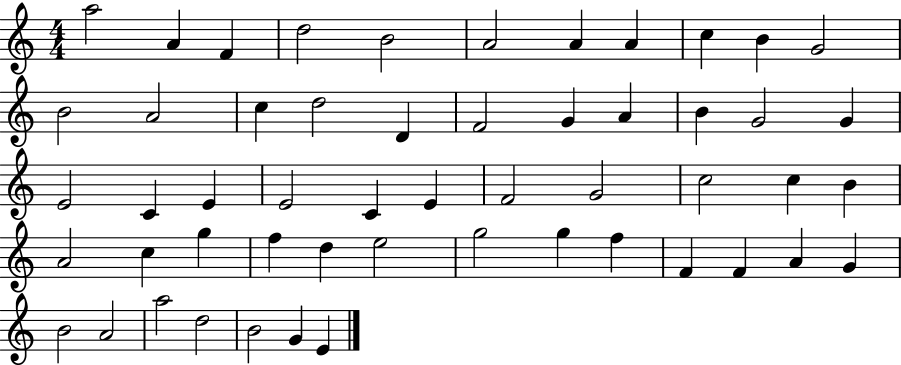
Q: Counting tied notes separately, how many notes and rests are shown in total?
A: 53